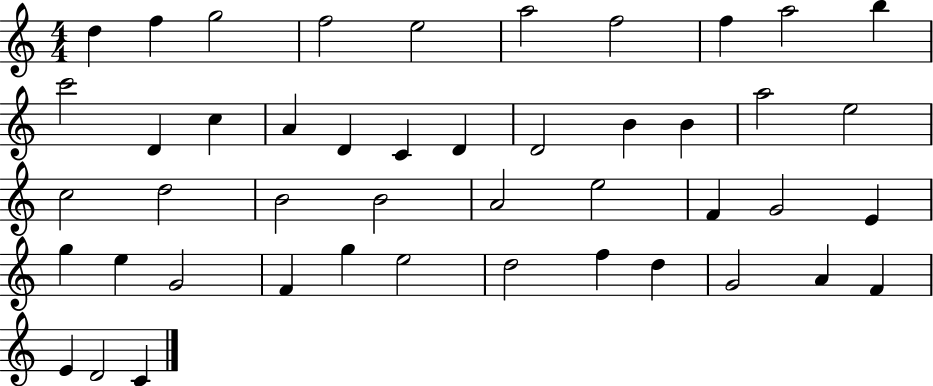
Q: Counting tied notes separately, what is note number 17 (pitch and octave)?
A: D4